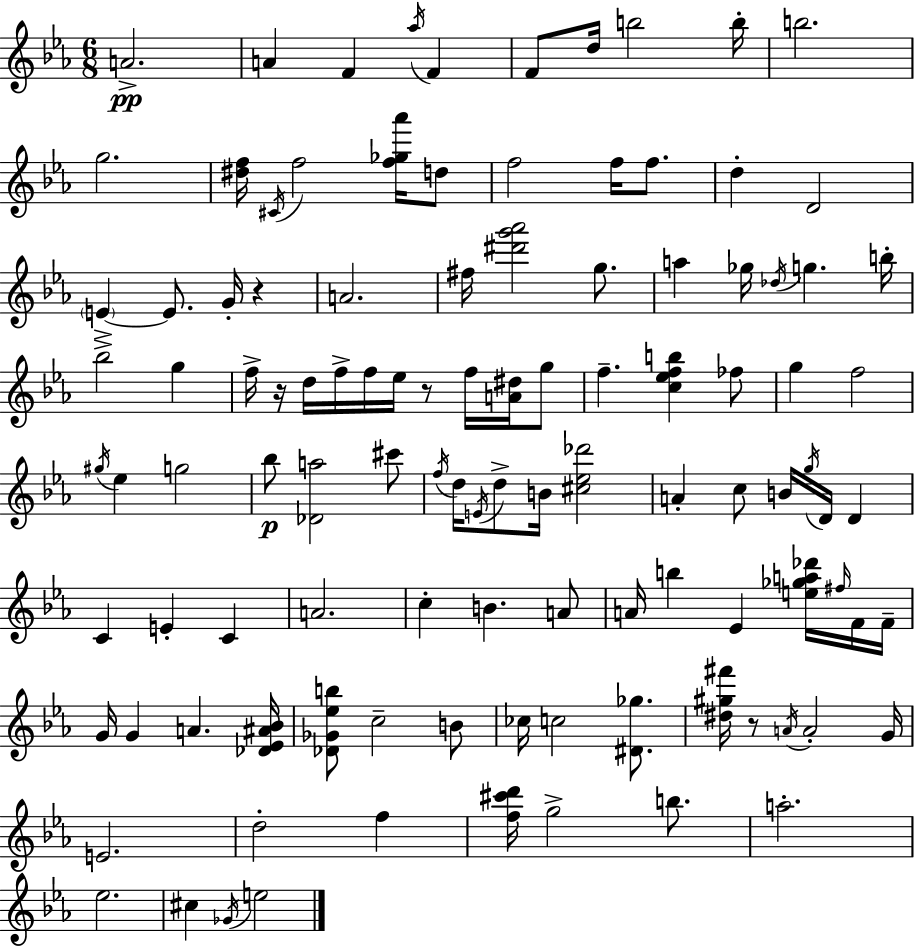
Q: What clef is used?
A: treble